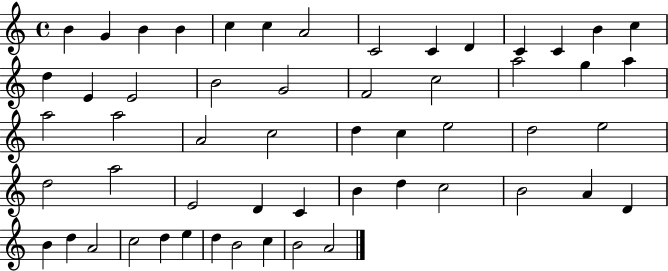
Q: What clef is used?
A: treble